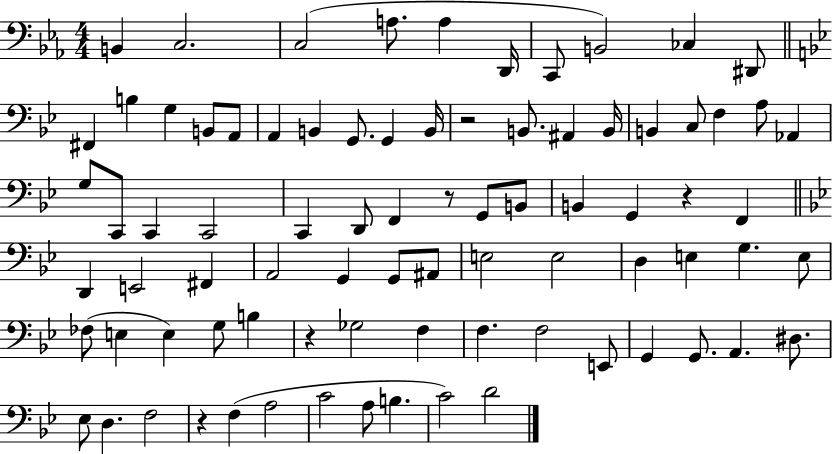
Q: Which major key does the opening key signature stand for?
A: Eb major